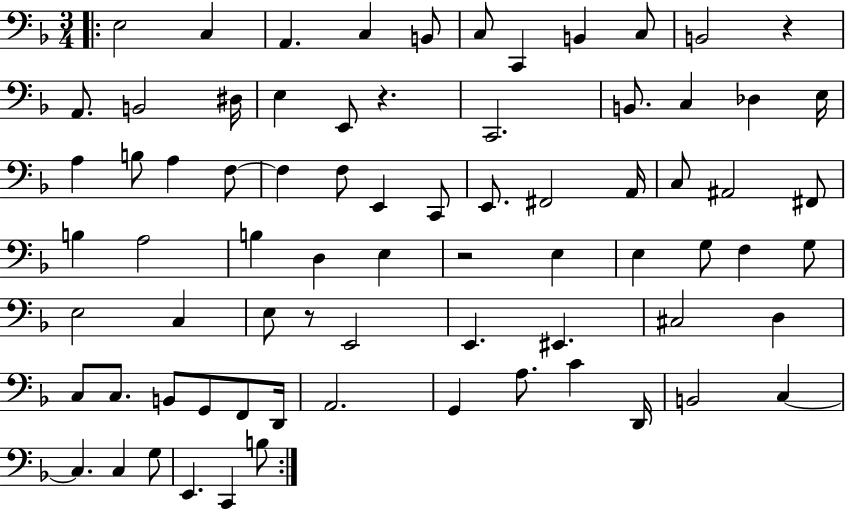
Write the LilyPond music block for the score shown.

{
  \clef bass
  \numericTimeSignature
  \time 3/4
  \key f \major
  \repeat volta 2 { \bar ".|:" e2 c4 | a,4. c4 b,8 | c8 c,4 b,4 c8 | b,2 r4 | \break a,8. b,2 dis16 | e4 e,8 r4. | c,2. | b,8. c4 des4 e16 | \break a4 b8 a4 f8~ | f4 f8 e,4 c,8 | e,8. fis,2 a,16 | c8 ais,2 fis,8 | \break b4 a2 | b4 d4 e4 | r2 e4 | e4 g8 f4 g8 | \break e2 c4 | e8 r8 e,2 | e,4. eis,4. | cis2 d4 | \break c8 c8. b,8 g,8 f,8 d,16 | a,2. | g,4 a8. c'4 d,16 | b,2 c4~ | \break c4. c4 g8 | e,4. c,4 b8 | }
}